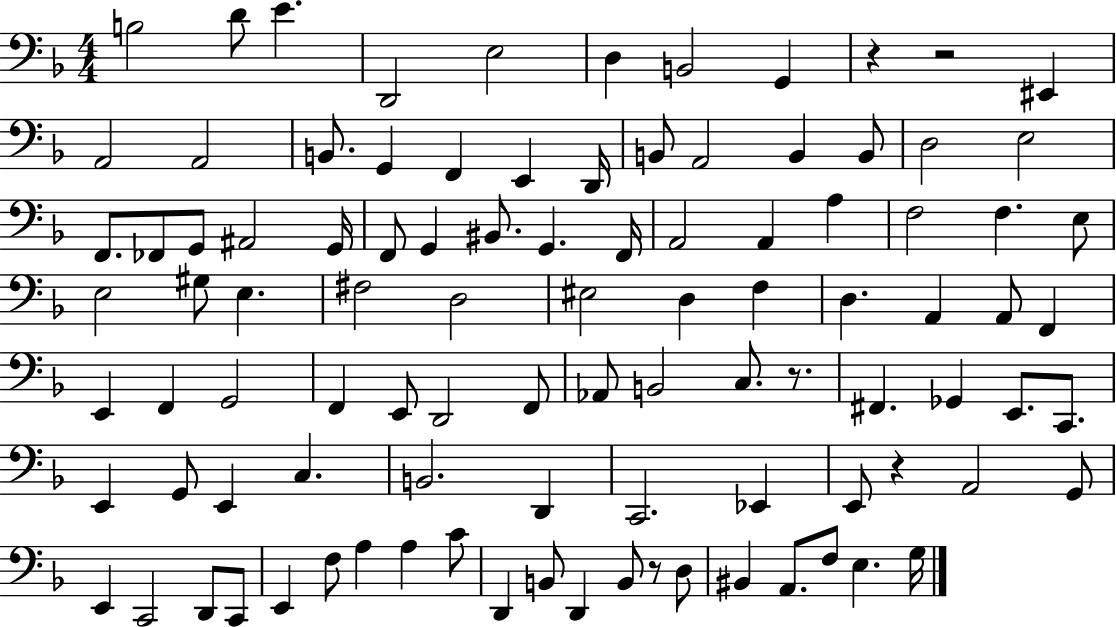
B3/h D4/e E4/q. D2/h E3/h D3/q B2/h G2/q R/q R/h E#2/q A2/h A2/h B2/e. G2/q F2/q E2/q D2/s B2/e A2/h B2/q B2/e D3/h E3/h F2/e. Fb2/e G2/e A#2/h G2/s F2/e G2/q B#2/e. G2/q. F2/s A2/h A2/q A3/q F3/h F3/q. E3/e E3/h G#3/e E3/q. F#3/h D3/h E#3/h D3/q F3/q D3/q. A2/q A2/e F2/q E2/q F2/q G2/h F2/q E2/e D2/h F2/e Ab2/e B2/h C3/e. R/e. F#2/q. Gb2/q E2/e. C2/e. E2/q G2/e E2/q C3/q. B2/h. D2/q C2/h. Eb2/q E2/e R/q A2/h G2/e E2/q C2/h D2/e C2/e E2/q F3/e A3/q A3/q C4/e D2/q B2/e D2/q B2/e R/e D3/e B#2/q A2/e. F3/e E3/q. G3/s